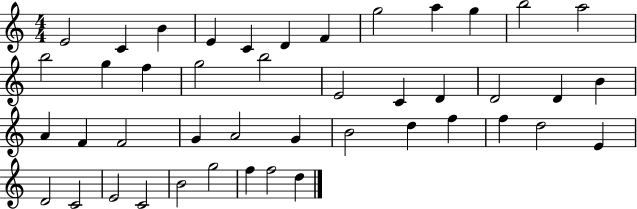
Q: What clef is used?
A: treble